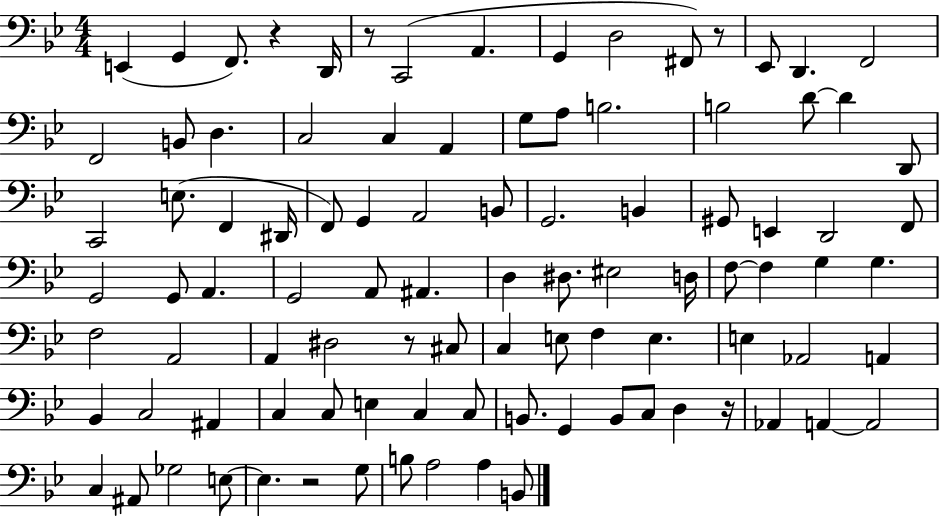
X:1
T:
M:4/4
L:1/8
K:Bb clef=bass
(=E,,2 G,,2 F,,3/2) z2 D,,/2 | z (C,,4 A,,3 | G,,2 D,4 ^F,,) z | E,, D,,3 F,,4 |
F,,4 =B,, D,3 | C,4 C,2 A,,2 | G, A, =B,6 | =B,4 D- D2 D,, |
C,,4 (=E,3/2 F,,2 ^D,,/2 | F,,) G,,2 A,,4 =B,, | G,,6 =B,,2 | ^G,, =E,,2 D,,4 F,, |
G,,4 G,, A,,3 | G,,4 A,, ^A,,3 | D,2 ^D,3/2 ^E,4 =D,/2 | F,- F,2 G,2 G,3 |
F,4 A,,4 | A,,2 ^D,4 z ^C, | C,2 =E, F,2 =E,3 | =E,2 _A,,4 =A,,2 |
B,,2 C,4 ^A,,2 | C,2 C, =E,2 C,2 C, | =B,,3/2 G,,2 =B,, C, D,2 z/2 | _A,,2 =A,,2- =A,,4 |
C,2 ^A,, _G,4 =E,- | =E,3 z4 G, | =B, A,4 A,2 =B,, |]